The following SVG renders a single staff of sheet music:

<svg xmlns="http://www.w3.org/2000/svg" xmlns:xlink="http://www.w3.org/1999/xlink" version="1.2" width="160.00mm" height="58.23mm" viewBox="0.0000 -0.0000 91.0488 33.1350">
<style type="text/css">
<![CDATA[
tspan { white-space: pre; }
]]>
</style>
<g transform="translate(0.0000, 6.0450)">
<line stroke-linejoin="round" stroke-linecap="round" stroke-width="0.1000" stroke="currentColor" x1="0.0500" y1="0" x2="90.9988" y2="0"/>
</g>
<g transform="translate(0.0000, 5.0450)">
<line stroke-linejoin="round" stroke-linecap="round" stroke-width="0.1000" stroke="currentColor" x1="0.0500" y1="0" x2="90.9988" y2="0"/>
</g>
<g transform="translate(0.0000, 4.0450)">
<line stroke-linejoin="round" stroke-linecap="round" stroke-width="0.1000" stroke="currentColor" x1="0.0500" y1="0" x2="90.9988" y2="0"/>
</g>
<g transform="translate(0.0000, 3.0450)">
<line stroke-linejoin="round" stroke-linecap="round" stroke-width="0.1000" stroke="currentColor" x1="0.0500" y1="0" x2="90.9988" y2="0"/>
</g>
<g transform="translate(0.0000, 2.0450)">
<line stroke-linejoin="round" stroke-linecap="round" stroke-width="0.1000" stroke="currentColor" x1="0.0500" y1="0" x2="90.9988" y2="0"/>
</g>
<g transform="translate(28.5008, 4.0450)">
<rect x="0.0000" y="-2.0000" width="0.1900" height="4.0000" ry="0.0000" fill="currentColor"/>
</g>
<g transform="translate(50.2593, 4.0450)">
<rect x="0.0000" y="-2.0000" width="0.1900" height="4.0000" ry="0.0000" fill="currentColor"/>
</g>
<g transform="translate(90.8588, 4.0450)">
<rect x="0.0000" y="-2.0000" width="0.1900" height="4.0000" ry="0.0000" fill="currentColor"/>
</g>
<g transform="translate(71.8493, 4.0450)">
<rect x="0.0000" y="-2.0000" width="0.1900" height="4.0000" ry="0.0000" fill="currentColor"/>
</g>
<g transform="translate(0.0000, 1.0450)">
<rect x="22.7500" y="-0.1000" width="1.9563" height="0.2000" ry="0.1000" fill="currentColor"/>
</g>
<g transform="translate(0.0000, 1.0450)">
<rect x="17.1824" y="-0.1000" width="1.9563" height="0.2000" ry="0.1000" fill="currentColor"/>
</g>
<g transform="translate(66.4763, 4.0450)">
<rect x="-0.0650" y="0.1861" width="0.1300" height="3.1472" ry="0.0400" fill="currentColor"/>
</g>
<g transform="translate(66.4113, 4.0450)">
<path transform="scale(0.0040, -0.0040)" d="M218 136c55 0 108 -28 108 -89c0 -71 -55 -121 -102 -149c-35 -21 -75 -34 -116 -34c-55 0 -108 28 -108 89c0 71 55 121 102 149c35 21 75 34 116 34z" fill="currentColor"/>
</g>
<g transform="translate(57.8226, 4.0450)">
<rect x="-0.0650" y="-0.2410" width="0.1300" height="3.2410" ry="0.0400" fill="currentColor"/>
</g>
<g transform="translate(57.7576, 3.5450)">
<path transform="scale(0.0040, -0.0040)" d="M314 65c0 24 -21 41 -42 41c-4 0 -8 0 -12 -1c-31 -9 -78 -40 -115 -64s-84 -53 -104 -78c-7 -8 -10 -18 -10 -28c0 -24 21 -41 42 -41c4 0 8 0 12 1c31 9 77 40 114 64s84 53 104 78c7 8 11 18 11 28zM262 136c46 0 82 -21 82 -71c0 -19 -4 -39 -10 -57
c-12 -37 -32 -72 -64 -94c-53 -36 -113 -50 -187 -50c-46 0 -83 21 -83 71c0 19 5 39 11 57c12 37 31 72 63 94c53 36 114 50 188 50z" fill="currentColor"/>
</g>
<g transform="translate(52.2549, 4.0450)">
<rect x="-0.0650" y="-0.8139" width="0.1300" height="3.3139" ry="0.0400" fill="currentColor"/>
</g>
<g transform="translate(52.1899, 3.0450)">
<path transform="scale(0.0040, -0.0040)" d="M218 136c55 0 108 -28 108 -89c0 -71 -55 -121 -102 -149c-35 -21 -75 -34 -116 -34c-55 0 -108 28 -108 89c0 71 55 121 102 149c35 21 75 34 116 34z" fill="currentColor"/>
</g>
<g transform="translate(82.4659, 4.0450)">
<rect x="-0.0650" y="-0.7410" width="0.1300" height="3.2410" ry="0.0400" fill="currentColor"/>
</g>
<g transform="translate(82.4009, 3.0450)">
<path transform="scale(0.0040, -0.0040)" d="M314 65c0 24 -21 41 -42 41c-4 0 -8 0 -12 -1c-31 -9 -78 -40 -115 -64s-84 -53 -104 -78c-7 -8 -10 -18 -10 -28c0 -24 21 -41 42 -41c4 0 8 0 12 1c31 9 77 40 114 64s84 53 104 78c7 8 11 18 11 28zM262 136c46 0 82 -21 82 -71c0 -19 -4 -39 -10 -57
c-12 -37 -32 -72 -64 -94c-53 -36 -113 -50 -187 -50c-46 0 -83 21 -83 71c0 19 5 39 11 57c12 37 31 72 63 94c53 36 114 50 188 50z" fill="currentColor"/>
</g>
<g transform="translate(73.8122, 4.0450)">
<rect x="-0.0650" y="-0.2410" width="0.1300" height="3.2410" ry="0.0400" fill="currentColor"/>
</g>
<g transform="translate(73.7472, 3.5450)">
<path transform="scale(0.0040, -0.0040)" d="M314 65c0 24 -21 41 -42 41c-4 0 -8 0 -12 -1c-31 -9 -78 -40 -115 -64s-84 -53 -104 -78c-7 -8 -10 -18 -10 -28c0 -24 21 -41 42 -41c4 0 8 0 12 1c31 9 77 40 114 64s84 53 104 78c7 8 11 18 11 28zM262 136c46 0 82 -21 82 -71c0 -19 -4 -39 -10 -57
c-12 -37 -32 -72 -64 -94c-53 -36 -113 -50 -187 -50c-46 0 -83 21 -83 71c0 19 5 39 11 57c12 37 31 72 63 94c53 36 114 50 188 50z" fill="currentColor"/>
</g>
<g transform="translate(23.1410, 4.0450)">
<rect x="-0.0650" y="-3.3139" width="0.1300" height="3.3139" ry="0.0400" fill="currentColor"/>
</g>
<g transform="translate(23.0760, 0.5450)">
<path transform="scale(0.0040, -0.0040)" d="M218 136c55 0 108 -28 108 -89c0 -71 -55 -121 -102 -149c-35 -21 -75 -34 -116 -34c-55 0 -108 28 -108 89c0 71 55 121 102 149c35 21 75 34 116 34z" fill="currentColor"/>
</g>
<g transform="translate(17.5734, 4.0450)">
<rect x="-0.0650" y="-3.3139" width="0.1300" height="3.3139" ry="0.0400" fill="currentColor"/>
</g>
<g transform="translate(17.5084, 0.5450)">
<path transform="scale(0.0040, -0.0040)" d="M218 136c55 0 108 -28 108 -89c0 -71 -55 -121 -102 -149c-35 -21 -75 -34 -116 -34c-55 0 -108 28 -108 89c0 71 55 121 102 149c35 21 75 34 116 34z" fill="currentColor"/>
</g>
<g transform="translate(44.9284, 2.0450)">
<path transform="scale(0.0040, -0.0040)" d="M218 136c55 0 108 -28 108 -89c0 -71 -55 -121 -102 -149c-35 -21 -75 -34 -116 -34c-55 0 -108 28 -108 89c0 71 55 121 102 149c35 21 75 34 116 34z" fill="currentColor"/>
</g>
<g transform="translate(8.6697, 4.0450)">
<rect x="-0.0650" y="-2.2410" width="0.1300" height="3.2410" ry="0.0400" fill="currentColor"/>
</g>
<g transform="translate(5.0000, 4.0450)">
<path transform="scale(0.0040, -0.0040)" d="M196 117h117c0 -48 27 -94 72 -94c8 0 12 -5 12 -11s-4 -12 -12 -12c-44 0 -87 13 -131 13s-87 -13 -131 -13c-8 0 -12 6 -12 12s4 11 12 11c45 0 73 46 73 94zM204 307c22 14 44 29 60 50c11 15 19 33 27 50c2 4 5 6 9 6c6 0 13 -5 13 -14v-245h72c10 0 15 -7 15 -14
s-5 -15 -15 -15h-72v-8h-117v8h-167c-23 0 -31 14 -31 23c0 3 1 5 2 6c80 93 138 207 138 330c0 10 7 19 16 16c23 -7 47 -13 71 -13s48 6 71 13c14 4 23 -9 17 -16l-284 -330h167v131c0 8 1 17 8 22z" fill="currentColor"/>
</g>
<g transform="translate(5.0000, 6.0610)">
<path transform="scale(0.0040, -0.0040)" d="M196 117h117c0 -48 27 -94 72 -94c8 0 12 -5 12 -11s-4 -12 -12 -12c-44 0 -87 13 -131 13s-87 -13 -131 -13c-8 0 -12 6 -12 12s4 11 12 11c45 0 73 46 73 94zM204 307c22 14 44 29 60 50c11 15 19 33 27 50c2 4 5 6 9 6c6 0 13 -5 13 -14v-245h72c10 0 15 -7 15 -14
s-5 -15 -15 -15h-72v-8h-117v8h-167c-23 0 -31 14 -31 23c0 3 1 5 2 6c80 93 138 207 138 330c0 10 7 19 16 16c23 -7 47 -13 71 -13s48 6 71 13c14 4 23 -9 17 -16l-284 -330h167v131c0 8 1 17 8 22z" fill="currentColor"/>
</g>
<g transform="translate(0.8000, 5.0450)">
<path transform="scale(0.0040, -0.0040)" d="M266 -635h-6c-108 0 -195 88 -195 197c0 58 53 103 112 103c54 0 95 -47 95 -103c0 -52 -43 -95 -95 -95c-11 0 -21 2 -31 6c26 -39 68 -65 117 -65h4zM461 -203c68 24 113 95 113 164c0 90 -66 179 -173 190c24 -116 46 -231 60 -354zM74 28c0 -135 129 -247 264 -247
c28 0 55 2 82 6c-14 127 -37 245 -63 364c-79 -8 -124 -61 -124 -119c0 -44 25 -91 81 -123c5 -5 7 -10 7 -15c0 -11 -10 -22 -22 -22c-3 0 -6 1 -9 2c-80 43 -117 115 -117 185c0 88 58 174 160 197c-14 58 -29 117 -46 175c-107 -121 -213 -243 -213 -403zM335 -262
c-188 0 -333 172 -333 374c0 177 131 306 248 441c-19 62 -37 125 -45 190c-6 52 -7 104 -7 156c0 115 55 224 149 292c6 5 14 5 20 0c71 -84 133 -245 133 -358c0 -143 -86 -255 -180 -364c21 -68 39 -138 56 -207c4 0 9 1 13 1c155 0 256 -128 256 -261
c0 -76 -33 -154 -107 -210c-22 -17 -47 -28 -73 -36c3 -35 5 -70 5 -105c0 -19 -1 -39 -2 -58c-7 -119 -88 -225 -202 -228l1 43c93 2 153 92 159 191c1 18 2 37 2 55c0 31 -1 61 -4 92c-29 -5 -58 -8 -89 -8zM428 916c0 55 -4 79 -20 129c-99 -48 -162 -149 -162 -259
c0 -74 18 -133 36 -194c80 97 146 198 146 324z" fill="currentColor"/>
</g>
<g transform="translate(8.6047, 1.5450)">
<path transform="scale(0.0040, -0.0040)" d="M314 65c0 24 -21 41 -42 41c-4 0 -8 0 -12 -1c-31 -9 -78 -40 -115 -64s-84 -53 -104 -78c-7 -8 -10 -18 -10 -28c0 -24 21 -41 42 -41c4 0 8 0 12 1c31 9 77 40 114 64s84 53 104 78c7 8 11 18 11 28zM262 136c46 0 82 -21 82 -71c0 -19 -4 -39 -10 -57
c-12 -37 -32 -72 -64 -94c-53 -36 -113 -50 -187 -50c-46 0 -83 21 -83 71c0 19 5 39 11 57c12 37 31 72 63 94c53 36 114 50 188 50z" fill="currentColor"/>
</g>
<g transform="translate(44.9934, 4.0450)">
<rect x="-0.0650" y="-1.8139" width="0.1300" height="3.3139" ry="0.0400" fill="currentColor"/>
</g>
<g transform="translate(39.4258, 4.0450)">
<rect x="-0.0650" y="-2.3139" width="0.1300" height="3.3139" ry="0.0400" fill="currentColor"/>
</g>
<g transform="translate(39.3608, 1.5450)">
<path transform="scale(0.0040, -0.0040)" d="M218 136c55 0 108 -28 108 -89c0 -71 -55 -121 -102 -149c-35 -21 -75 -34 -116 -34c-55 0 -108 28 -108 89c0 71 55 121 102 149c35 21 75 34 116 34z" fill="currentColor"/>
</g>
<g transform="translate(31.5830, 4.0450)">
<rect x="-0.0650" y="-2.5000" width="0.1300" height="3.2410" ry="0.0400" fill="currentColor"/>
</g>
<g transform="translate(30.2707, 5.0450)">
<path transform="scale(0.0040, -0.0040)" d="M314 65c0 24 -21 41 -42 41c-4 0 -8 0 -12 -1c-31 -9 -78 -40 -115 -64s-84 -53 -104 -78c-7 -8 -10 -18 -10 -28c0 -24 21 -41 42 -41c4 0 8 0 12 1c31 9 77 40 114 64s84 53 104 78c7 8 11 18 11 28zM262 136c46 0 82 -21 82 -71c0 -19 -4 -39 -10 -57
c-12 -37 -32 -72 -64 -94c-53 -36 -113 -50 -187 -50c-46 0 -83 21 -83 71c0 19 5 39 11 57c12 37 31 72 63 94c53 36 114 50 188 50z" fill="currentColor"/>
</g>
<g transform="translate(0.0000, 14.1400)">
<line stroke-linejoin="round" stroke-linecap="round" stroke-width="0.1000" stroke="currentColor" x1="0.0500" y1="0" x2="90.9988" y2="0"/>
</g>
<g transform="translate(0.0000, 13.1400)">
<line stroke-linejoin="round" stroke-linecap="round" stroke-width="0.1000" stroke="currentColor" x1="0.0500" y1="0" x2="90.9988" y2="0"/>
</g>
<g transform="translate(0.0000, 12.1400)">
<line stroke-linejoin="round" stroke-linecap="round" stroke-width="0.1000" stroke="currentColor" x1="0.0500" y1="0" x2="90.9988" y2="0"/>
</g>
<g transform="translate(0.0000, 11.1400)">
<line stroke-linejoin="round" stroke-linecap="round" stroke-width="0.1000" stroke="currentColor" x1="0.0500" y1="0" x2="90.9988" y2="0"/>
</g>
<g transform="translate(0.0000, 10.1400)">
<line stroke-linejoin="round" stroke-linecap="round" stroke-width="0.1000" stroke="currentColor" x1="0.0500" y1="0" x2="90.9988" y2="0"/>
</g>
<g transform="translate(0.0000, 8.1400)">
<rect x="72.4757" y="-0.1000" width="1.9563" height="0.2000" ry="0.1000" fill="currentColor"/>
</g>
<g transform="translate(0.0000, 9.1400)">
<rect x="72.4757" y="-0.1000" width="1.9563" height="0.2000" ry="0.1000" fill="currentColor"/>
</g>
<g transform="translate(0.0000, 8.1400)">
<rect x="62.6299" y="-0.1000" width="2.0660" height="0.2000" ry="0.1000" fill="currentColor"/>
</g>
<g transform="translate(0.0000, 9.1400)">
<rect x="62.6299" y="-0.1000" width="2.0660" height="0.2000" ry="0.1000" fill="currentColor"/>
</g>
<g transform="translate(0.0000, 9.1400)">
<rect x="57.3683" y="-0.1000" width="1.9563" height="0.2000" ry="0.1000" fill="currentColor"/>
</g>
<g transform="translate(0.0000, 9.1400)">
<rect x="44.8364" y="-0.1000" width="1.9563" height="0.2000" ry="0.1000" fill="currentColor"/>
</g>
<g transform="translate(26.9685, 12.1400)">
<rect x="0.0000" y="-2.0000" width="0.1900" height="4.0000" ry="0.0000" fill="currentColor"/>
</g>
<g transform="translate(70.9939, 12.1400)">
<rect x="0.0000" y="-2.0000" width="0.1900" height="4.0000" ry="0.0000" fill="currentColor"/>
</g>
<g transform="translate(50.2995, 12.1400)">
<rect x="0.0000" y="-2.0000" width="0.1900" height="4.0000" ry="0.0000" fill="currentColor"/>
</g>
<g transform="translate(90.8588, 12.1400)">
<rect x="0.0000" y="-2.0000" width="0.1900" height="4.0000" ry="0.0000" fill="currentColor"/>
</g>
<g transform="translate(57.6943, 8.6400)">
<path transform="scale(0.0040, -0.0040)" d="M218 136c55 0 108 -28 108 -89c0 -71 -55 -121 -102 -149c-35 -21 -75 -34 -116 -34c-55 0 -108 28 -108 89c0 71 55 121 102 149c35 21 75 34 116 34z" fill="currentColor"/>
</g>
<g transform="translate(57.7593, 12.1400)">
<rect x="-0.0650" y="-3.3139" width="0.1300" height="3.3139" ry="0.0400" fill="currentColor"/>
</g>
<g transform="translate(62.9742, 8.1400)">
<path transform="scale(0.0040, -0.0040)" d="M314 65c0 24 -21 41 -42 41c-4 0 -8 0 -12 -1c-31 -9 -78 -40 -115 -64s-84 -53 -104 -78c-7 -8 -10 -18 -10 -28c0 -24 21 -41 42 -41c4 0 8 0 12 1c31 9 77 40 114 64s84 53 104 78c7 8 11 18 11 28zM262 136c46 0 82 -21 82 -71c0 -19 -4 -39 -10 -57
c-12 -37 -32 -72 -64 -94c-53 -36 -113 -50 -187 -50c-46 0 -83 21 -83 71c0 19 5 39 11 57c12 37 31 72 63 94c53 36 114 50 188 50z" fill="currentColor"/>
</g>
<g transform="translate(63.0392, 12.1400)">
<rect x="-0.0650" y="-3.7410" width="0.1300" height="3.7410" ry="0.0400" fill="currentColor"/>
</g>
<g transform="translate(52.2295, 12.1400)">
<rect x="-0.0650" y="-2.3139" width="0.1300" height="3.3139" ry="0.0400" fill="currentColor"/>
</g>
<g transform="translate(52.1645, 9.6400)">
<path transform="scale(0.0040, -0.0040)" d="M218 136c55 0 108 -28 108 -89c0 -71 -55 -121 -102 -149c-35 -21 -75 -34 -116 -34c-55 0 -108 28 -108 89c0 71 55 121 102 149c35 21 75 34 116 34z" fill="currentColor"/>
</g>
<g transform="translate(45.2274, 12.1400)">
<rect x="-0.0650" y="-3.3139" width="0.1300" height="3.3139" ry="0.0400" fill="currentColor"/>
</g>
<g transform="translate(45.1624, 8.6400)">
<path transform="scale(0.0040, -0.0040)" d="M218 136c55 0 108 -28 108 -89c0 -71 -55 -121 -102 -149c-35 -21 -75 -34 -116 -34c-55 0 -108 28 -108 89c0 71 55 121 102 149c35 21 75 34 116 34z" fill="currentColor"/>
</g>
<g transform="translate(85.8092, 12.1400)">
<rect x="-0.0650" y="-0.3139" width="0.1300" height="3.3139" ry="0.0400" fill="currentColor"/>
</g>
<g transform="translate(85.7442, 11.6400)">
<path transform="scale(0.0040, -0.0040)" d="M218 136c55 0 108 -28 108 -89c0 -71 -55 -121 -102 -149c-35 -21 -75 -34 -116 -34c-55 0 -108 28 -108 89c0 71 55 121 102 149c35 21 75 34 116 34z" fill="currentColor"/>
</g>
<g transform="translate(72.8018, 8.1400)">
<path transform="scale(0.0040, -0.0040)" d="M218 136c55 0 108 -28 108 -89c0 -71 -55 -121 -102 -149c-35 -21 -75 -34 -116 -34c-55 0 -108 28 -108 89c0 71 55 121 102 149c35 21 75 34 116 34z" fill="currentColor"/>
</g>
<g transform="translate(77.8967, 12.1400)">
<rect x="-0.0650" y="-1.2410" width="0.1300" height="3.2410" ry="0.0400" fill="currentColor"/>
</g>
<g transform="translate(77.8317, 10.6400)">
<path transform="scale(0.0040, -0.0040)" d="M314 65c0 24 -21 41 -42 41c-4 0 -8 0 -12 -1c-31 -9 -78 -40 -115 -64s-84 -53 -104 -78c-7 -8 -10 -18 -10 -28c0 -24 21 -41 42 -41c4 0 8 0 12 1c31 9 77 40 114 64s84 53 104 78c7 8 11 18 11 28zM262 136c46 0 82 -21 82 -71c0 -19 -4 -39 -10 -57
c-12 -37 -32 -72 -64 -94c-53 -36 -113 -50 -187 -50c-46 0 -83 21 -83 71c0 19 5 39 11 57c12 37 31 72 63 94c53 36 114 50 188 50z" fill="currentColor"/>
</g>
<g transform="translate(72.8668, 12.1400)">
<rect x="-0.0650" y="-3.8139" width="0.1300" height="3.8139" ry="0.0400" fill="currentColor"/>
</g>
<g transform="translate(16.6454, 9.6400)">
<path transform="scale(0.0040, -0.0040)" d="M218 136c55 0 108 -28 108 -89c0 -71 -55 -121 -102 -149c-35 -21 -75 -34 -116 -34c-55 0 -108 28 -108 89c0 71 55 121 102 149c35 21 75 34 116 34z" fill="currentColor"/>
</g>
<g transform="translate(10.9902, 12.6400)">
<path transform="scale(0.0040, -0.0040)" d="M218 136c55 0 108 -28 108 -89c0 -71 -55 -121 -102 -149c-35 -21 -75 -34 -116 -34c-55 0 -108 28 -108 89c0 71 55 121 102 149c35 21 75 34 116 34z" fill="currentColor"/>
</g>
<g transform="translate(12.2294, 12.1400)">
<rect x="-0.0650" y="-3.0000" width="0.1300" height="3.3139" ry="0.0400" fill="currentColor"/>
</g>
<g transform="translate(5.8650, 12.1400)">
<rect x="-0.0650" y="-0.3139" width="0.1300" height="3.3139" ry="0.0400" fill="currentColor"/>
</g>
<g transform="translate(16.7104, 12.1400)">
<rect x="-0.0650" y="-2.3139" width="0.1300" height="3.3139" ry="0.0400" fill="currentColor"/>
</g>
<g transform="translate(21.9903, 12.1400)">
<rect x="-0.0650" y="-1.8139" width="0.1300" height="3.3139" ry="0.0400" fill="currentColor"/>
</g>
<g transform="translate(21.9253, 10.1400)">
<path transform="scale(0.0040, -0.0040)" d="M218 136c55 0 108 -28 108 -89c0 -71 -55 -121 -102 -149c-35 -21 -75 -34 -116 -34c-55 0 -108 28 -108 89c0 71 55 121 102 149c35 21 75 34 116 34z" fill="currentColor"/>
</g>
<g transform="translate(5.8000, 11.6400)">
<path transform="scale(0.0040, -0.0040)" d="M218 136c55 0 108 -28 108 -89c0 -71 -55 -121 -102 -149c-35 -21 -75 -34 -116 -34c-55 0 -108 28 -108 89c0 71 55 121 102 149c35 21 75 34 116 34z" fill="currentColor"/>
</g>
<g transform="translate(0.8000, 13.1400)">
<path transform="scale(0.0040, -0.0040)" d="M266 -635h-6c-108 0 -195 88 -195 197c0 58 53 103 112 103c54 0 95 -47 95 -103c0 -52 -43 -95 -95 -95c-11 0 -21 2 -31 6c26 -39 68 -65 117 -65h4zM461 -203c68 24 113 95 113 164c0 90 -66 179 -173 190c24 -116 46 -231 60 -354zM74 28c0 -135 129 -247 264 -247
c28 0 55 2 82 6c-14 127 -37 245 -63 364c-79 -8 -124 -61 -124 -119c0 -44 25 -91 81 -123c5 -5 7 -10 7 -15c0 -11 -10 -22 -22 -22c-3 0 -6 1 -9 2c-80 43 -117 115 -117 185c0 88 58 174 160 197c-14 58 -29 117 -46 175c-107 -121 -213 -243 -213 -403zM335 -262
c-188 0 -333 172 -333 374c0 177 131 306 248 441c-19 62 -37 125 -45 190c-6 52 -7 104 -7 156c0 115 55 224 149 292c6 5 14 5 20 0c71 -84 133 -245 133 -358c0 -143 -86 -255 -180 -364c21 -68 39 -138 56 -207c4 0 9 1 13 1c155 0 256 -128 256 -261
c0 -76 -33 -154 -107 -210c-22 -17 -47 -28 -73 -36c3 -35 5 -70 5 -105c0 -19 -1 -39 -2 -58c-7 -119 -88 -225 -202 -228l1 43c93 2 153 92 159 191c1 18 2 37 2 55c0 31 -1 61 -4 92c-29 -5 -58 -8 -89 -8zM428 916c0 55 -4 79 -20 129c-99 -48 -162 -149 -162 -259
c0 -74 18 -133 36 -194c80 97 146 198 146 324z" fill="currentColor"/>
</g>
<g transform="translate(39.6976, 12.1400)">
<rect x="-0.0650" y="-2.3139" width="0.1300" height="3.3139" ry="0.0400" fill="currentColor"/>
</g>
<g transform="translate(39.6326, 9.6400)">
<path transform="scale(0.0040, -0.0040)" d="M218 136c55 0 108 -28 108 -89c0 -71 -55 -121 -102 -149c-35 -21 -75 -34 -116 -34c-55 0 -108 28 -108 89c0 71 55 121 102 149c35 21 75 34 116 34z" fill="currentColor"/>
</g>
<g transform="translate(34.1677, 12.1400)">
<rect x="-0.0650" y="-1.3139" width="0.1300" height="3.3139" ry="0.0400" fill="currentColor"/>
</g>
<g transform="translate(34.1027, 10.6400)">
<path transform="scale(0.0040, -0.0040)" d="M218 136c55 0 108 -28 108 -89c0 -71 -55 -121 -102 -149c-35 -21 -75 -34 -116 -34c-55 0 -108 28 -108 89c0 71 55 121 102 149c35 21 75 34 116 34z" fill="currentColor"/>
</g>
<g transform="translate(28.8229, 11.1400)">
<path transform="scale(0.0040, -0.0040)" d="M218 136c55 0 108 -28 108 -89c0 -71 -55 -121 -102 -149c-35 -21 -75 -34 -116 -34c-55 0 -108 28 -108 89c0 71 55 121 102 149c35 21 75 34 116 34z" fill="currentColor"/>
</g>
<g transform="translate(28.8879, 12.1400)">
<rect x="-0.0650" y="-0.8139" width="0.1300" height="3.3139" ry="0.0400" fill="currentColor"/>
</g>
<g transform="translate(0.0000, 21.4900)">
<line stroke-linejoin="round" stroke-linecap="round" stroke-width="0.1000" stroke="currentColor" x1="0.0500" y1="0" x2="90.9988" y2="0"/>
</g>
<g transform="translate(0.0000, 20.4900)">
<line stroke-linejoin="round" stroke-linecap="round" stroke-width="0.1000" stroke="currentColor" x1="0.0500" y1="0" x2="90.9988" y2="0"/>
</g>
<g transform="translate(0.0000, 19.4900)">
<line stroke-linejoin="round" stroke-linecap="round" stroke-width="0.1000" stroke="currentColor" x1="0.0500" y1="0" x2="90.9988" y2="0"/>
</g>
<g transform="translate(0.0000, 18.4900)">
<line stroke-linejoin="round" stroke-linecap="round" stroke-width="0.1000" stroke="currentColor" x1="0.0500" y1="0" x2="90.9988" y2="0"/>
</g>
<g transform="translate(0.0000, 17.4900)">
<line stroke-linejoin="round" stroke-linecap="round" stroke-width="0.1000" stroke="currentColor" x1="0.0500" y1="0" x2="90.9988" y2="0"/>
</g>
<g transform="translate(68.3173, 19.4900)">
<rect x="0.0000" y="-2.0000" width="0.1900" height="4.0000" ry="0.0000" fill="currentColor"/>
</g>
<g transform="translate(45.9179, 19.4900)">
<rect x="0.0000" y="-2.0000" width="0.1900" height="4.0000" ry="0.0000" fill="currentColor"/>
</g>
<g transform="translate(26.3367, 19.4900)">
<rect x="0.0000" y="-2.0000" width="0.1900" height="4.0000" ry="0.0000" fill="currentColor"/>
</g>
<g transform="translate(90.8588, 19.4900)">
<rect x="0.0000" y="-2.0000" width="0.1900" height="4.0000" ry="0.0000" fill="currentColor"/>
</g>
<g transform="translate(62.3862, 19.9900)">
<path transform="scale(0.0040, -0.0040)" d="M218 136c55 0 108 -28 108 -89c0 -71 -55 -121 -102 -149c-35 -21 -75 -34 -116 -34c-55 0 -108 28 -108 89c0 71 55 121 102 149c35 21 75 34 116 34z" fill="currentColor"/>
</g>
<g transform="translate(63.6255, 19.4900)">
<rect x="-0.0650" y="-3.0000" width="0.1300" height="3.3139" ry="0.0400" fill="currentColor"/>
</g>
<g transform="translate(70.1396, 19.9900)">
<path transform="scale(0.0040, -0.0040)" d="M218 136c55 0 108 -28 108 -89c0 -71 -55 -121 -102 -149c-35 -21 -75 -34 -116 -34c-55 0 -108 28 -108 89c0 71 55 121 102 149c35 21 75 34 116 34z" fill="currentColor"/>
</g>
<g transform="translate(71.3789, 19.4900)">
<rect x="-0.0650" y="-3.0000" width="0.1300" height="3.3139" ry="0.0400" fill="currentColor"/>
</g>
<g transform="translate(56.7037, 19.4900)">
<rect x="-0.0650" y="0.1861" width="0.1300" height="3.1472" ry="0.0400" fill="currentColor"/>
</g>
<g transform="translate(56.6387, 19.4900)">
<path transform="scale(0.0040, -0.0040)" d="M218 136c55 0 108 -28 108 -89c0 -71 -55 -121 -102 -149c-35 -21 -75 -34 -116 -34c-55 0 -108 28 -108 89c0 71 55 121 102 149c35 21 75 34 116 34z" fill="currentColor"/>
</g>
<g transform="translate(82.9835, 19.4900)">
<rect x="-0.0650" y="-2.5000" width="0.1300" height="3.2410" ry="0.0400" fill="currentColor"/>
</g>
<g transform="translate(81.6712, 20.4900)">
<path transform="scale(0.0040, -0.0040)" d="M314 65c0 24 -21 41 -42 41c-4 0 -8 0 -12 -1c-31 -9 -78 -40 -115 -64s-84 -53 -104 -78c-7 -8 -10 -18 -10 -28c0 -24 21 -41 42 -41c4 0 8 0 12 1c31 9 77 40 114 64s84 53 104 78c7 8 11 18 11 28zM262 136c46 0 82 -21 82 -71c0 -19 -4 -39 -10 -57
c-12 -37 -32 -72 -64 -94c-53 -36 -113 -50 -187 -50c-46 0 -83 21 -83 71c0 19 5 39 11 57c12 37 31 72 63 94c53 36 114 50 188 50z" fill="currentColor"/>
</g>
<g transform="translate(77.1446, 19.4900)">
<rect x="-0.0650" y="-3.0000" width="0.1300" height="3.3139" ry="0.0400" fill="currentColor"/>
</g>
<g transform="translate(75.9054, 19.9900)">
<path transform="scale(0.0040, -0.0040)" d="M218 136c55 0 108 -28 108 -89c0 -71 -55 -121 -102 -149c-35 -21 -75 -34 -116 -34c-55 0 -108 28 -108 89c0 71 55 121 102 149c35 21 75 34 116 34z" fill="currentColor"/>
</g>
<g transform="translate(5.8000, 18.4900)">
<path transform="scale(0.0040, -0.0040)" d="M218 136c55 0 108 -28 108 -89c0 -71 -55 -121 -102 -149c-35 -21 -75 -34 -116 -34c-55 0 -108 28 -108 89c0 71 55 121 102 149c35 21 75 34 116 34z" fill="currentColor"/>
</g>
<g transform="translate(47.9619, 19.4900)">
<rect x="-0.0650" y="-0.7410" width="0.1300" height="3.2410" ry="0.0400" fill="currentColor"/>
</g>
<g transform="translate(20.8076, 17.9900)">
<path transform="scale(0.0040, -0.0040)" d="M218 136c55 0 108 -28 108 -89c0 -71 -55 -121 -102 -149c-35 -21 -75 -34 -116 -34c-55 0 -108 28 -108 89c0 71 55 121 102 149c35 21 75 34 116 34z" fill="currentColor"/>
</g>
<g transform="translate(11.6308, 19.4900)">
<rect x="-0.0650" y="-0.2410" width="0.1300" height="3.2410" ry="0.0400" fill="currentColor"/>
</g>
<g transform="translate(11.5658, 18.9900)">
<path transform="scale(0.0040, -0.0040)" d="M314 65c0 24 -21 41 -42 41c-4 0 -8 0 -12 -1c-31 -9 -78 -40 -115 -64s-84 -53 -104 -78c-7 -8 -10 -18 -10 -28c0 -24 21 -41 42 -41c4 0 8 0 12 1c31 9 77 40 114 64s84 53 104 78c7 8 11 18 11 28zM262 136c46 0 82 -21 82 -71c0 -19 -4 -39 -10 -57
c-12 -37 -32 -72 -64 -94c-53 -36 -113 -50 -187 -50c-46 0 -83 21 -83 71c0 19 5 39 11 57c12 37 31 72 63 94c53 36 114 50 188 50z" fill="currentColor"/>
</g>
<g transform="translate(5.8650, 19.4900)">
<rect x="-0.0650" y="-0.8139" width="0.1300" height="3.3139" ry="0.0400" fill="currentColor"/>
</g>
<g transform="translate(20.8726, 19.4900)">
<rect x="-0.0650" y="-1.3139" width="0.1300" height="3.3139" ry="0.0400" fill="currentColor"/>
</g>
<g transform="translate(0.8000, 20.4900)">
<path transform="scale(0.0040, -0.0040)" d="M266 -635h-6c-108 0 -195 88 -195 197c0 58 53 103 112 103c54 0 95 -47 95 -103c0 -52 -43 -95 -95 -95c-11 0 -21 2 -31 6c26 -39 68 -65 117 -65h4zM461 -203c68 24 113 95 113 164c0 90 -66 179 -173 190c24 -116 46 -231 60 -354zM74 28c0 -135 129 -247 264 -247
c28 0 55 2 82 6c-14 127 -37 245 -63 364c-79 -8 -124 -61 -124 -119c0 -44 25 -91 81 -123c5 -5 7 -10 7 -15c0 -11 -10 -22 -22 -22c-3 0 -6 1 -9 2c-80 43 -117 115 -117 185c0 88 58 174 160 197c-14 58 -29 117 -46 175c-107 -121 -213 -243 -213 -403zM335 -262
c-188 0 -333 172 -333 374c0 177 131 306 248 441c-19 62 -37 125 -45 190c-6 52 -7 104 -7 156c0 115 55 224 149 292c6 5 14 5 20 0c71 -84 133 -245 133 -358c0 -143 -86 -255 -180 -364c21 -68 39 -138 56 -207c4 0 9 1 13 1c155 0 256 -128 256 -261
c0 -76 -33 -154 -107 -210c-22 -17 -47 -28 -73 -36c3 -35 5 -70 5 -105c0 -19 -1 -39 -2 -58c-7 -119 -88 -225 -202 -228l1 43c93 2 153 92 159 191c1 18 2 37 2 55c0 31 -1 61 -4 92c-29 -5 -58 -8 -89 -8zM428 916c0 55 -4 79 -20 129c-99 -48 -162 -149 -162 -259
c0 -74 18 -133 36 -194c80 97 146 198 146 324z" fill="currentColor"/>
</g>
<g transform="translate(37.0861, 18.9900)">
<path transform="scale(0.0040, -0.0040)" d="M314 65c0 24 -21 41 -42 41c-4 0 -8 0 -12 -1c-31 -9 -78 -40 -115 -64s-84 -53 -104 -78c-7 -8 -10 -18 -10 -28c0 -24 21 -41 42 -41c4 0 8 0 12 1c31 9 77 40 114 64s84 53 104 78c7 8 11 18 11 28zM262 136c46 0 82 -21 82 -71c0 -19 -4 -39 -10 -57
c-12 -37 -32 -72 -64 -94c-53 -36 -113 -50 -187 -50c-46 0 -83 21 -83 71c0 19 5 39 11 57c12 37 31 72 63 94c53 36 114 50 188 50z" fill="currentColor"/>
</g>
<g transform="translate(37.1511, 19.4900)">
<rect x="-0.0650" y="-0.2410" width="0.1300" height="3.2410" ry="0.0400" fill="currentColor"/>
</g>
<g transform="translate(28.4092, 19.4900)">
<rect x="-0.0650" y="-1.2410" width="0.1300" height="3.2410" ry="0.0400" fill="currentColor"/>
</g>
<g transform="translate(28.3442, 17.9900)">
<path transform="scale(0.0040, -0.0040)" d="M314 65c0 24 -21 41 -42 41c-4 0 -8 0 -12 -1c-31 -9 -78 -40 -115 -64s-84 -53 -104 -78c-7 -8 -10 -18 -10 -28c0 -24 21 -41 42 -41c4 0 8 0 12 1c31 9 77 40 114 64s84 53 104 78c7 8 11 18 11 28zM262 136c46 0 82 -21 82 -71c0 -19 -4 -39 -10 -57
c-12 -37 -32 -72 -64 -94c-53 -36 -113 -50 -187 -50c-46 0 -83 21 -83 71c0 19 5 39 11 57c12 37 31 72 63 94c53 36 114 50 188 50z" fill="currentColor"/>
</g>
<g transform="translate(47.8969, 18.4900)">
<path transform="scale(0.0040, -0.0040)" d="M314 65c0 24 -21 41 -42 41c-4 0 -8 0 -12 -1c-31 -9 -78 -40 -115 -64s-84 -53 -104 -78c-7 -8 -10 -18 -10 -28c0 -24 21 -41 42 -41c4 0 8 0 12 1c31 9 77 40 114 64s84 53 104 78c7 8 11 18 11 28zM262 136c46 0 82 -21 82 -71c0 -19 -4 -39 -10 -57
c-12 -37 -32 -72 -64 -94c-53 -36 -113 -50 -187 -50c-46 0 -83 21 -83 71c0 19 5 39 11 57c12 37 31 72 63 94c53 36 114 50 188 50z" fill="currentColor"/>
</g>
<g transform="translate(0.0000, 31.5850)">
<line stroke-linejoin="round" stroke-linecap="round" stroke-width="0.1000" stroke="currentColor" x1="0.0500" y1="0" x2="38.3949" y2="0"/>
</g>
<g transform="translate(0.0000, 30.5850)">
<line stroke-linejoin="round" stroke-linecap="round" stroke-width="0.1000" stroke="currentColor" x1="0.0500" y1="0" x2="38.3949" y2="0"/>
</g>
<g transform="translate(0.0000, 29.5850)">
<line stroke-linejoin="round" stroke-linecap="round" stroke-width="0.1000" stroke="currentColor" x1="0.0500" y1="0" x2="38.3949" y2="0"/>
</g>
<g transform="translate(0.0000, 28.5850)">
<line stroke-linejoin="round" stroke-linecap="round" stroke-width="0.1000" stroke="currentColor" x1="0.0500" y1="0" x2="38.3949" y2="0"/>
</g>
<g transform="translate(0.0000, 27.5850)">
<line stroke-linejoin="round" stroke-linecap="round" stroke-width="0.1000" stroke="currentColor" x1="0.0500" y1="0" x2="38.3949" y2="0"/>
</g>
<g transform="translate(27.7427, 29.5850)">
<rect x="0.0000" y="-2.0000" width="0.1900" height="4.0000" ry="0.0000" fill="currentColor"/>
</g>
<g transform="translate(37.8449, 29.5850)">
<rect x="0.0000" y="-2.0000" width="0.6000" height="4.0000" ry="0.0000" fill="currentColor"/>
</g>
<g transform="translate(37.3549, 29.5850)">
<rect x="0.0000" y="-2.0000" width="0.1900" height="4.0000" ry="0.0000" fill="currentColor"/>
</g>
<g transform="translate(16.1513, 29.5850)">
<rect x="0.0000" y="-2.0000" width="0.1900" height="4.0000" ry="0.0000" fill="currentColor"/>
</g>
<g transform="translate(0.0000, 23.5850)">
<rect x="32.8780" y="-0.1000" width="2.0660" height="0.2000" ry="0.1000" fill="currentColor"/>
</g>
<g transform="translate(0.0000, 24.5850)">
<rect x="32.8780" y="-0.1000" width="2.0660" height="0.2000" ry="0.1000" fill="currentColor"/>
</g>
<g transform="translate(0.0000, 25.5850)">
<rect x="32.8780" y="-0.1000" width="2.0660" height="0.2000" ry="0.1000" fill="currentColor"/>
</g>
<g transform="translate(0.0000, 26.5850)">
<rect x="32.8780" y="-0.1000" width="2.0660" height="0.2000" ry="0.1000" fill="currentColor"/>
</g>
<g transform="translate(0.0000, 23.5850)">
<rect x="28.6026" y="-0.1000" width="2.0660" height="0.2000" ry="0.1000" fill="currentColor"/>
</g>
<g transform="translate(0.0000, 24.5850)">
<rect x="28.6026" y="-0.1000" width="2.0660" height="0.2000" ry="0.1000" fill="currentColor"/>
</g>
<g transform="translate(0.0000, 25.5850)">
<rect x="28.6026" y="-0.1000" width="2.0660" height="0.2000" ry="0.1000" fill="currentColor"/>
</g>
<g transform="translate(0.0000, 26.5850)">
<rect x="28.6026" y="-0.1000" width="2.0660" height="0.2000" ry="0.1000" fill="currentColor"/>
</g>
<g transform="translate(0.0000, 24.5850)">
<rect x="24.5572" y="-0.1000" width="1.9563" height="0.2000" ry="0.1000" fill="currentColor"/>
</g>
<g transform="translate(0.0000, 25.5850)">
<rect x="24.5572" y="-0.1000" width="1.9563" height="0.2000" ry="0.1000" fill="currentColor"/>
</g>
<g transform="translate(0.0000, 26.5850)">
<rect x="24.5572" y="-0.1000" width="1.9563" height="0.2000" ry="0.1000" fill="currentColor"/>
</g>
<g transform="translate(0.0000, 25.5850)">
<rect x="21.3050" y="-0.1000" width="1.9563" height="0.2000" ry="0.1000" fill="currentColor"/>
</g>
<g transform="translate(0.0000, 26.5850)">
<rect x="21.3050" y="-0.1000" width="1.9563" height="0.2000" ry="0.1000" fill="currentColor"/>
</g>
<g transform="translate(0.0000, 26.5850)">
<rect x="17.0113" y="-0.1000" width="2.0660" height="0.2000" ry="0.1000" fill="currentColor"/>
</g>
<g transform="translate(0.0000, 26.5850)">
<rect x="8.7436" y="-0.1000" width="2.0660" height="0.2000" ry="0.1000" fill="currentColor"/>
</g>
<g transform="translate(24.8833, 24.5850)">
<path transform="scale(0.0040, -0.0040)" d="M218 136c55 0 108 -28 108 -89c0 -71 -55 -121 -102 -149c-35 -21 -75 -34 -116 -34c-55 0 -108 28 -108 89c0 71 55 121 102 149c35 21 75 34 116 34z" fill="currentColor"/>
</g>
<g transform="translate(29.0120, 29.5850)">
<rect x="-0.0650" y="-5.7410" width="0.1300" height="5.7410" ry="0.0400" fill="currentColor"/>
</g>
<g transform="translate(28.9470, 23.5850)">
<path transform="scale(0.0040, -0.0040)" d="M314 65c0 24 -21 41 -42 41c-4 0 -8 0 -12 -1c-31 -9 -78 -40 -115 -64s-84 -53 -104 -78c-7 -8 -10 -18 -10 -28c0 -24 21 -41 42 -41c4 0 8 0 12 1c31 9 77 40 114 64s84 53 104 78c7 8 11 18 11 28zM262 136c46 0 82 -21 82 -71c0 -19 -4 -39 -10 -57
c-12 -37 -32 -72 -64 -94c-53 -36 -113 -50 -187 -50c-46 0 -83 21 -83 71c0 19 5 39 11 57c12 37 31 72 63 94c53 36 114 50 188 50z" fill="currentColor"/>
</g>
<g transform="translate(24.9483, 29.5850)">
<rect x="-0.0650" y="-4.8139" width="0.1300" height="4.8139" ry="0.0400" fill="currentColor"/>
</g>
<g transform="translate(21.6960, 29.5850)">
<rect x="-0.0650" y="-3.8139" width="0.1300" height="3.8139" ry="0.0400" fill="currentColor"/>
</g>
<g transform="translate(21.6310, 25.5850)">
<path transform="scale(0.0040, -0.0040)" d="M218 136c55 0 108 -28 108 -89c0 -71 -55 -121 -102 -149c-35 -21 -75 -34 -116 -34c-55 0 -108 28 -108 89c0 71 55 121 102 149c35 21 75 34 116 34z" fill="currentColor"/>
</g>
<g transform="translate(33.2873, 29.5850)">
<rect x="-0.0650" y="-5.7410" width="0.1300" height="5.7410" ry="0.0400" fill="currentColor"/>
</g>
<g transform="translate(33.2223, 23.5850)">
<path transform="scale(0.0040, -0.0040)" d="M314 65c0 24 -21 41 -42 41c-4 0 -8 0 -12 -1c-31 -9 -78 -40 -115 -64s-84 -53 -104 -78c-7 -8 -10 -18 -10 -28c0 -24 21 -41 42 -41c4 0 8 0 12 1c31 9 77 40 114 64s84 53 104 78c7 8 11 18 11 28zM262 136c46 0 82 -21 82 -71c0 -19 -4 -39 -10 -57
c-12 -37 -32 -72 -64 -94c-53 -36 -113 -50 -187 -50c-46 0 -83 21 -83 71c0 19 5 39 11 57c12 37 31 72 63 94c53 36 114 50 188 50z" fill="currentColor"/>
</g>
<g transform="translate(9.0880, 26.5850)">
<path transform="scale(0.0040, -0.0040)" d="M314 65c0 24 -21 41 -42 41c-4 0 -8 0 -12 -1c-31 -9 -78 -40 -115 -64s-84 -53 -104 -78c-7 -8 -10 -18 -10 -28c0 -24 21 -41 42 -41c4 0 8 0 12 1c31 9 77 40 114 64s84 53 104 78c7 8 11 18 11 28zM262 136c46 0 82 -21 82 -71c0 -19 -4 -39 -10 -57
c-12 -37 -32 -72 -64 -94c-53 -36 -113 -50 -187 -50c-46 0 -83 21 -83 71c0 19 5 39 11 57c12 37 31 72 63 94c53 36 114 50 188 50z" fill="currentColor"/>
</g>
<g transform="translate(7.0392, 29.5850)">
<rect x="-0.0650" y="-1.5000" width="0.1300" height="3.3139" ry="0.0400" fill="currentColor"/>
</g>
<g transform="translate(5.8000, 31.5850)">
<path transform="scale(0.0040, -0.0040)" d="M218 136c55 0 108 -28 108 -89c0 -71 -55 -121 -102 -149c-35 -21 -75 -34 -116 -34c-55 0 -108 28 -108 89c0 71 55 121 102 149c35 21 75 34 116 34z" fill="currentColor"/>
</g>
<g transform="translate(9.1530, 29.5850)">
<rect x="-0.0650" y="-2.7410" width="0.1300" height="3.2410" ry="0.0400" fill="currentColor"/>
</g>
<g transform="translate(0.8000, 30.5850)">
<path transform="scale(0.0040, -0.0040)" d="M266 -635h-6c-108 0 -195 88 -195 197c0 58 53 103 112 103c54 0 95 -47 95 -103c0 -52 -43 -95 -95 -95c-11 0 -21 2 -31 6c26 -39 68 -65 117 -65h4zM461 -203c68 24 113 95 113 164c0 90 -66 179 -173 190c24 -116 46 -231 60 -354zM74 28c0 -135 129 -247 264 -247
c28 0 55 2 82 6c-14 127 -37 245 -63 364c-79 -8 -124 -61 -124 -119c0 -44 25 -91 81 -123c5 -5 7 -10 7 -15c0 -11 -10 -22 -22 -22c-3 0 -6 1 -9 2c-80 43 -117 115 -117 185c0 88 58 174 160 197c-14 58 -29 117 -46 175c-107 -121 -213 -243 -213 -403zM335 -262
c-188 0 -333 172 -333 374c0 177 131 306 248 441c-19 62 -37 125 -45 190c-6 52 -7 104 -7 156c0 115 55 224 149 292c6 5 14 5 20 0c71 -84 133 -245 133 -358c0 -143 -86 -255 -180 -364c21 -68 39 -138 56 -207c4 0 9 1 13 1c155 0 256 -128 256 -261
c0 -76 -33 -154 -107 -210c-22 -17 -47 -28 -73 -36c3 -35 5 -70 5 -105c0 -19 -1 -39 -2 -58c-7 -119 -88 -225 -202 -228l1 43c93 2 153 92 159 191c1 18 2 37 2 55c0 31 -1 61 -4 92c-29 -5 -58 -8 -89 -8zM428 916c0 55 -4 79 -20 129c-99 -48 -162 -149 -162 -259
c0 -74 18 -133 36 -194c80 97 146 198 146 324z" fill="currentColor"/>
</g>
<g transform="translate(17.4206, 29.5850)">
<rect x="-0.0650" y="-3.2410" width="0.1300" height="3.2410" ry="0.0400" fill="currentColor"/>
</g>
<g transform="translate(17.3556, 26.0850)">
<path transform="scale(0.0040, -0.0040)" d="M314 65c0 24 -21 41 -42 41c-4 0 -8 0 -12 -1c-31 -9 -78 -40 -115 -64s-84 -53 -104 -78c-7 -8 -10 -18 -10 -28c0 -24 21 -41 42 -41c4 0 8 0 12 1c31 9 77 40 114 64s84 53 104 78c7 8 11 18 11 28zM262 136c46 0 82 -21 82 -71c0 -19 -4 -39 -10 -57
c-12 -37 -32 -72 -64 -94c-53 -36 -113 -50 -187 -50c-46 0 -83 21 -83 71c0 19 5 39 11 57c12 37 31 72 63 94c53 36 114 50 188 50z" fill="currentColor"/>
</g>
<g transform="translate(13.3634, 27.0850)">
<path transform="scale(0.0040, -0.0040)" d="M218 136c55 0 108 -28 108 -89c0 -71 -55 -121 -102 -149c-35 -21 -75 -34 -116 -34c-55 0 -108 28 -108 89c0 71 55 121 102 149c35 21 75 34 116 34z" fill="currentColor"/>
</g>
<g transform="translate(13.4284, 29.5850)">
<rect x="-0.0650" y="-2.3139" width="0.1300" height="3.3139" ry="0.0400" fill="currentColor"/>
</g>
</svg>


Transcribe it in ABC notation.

X:1
T:
M:4/4
L:1/8
K:C
g4 b2 b2 | G4 g2 f2 | d2 c4 B2 | c4 d4 |
c2 A2 g2 f2 | d2 e2 g2 b2 | g2 b2 c'4 | c'2 e4 c2 |
d2 c4 e2 | e4 c4 | d4 B2 A2 | A2 A2 G4 |
E2 a4 g2 | b4 c'2 e'2 | g'4 g'4 |]